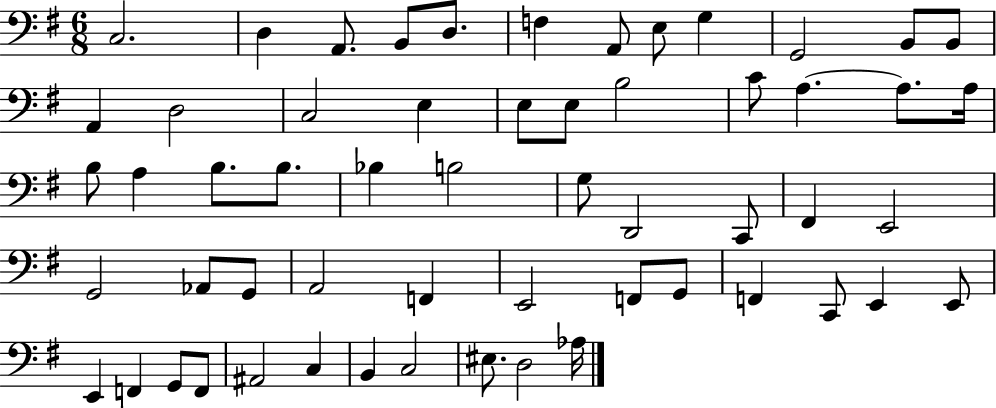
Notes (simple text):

C3/h. D3/q A2/e. B2/e D3/e. F3/q A2/e E3/e G3/q G2/h B2/e B2/e A2/q D3/h C3/h E3/q E3/e E3/e B3/h C4/e A3/q. A3/e. A3/s B3/e A3/q B3/e. B3/e. Bb3/q B3/h G3/e D2/h C2/e F#2/q E2/h G2/h Ab2/e G2/e A2/h F2/q E2/h F2/e G2/e F2/q C2/e E2/q E2/e E2/q F2/q G2/e F2/e A#2/h C3/q B2/q C3/h E#3/e. D3/h Ab3/s